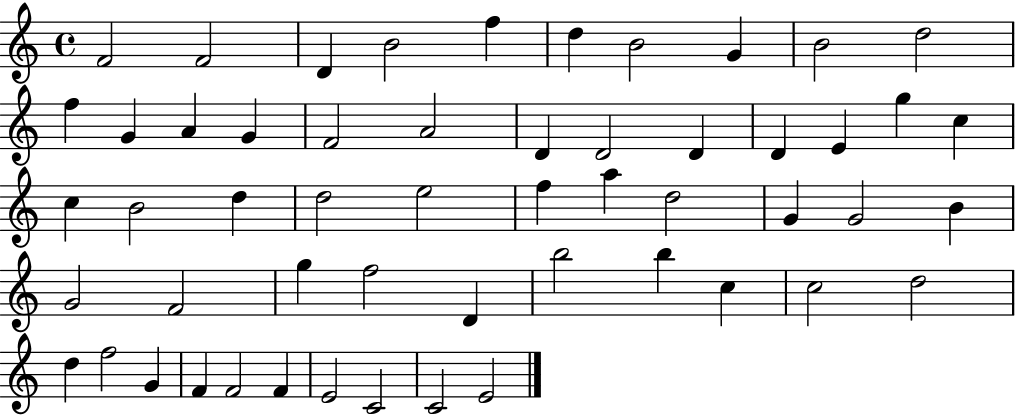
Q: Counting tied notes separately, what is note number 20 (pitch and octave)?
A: D4